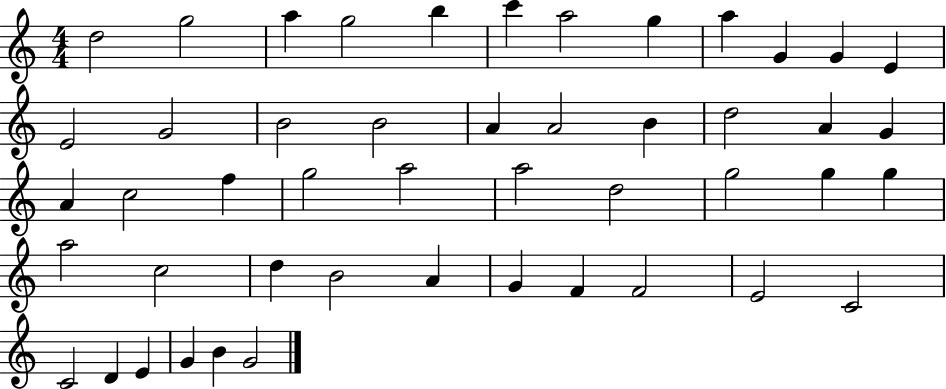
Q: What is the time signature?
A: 4/4